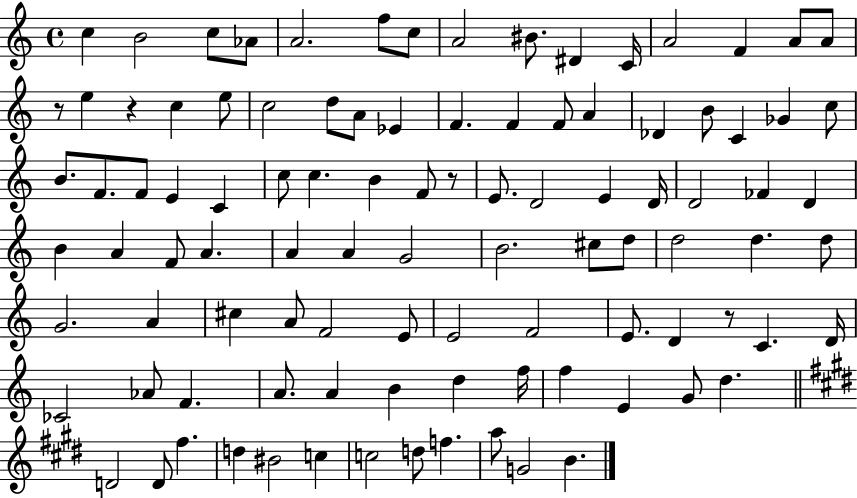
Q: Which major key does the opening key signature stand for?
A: C major